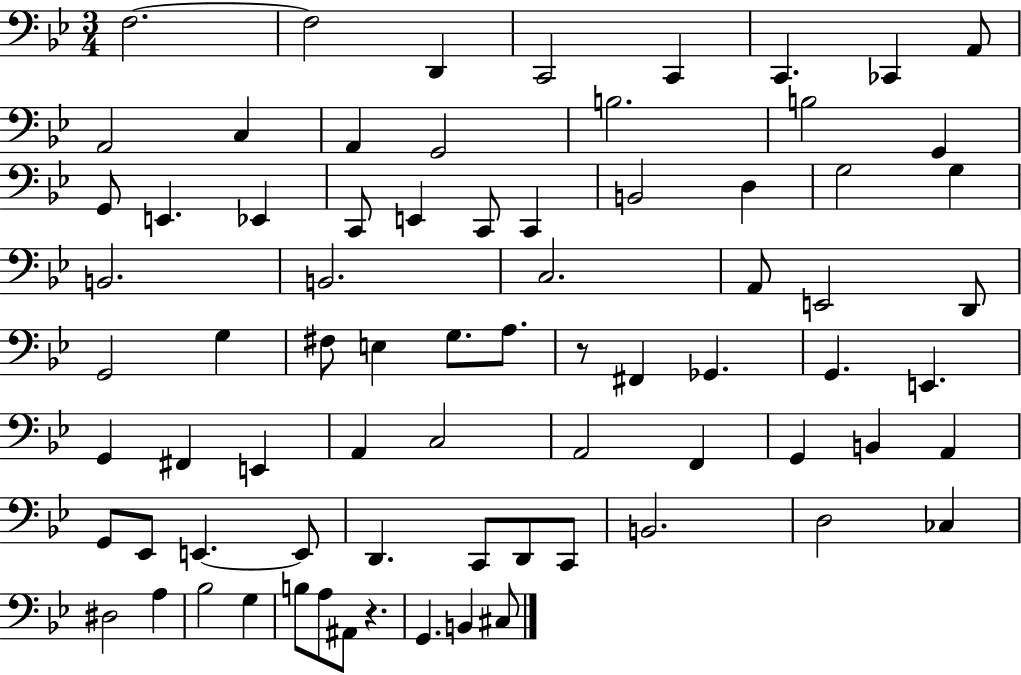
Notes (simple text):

F3/h. F3/h D2/q C2/h C2/q C2/q. Cb2/q A2/e A2/h C3/q A2/q G2/h B3/h. B3/h G2/q G2/e E2/q. Eb2/q C2/e E2/q C2/e C2/q B2/h D3/q G3/h G3/q B2/h. B2/h. C3/h. A2/e E2/h D2/e G2/h G3/q F#3/e E3/q G3/e. A3/e. R/e F#2/q Gb2/q. G2/q. E2/q. G2/q F#2/q E2/q A2/q C3/h A2/h F2/q G2/q B2/q A2/q G2/e Eb2/e E2/q. E2/e D2/q. C2/e D2/e C2/e B2/h. D3/h Cb3/q D#3/h A3/q Bb3/h G3/q B3/e A3/e A#2/e R/q. G2/q. B2/q C#3/e